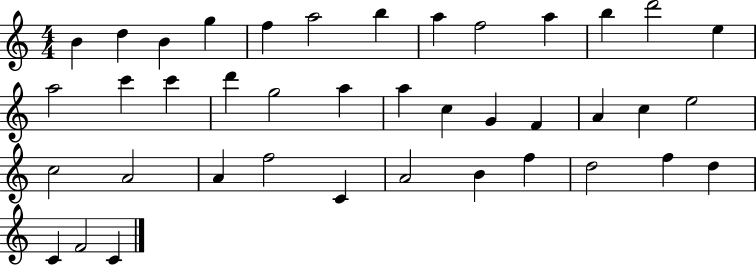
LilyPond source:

{
  \clef treble
  \numericTimeSignature
  \time 4/4
  \key c \major
  b'4 d''4 b'4 g''4 | f''4 a''2 b''4 | a''4 f''2 a''4 | b''4 d'''2 e''4 | \break a''2 c'''4 c'''4 | d'''4 g''2 a''4 | a''4 c''4 g'4 f'4 | a'4 c''4 e''2 | \break c''2 a'2 | a'4 f''2 c'4 | a'2 b'4 f''4 | d''2 f''4 d''4 | \break c'4 f'2 c'4 | \bar "|."
}